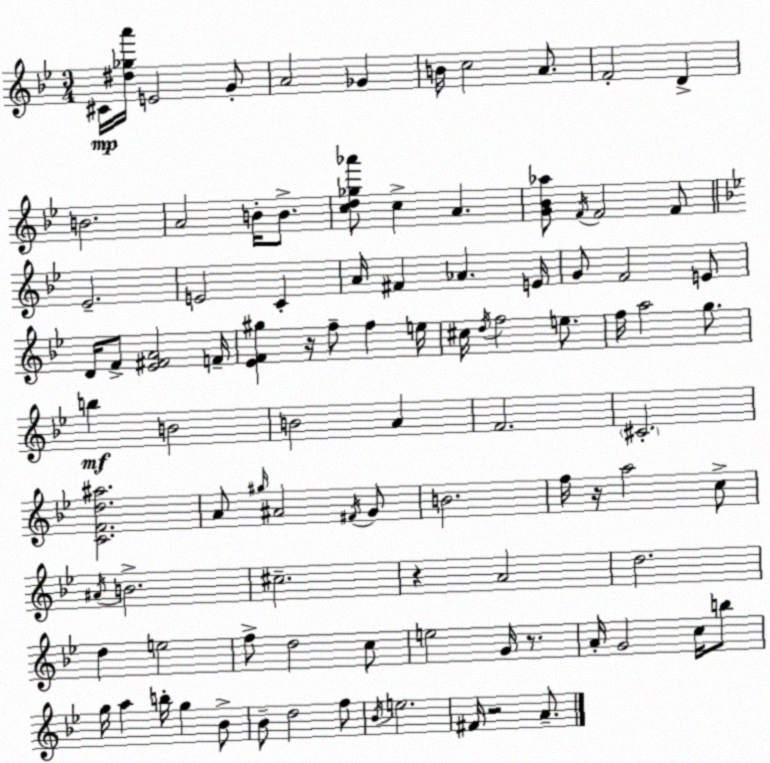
X:1
T:
M:3/4
L:1/8
K:Bb
!mp!^C/2 [^d_ga']/2 =E4 .=G | A4 _G2 | =B/2 c4 A3/2 | .F4 !accent!D2 |
=B6 | A4 .=B/2 !accent!=B3/2 | [cd_g_a'] !accent!c2 =A3 | [GB_a] {/F/2} F4 F ||
K:Gm
!tenuto!E6 | =E4 .C2 | A/2 ^F2 _A3 =E/2 | G F4 =E |
D/2 !accent!F [E^FA]4 !tenuto!=F/2 | [EF^g]2 z/2 !tenuto!f f2 =e/2 | ^c/2 {/d/2} f4 =e3/2 | f/2 a4 g3/2 |
!mf!=b2 =B4 | =B4 A2 | F6 | .^C6 |
[CFd^a]6 | A {^g/2} ^A4 {/^F/2} =G | =B6 | f/2 z/2 a4 !accent!c |
{/^A/2} !accent!=B6 | !tenuto!^c6 | z2 A4 | d6 |
d2 =e4 | !accent!f d4 c | =e4 G/2 z3/2 | .A/2 G4 c/2 =b |
g/2 a2 .=b/2 g2 !accent!_B | !tenuto!B d4 f | {/B/2} =e6 | ^F/2 z4 !tenuto!A3/2 |]